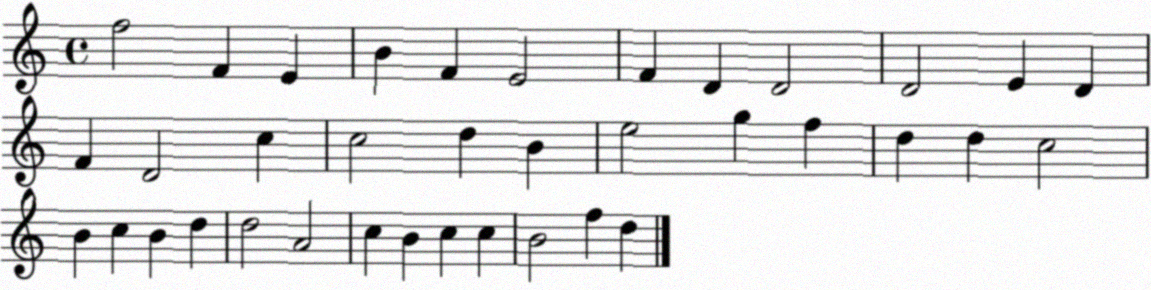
X:1
T:
M:C
L:1/8
K:C
f4 F2 E2 | B2 F2 E4 | F2 D2 D4 | D4 E2 D2 |
F2 D4 c2 | c4 d2 B2 | e4 g2 f2 | d2 d2 c4 |
B2 c2 B2 d2 | d4 A4 | c2 B2 c2 c2 | B4 f2 d2 |]